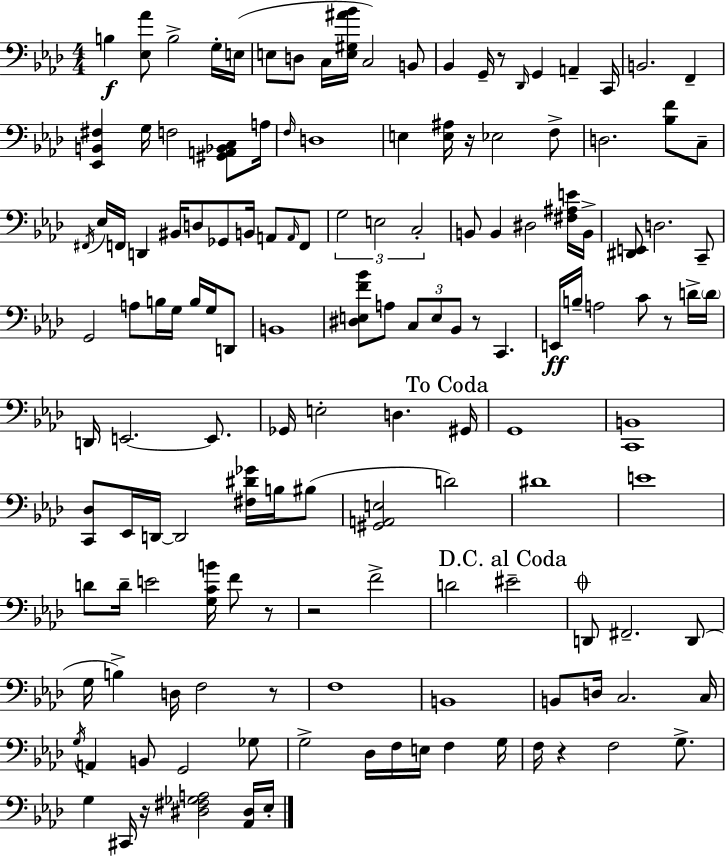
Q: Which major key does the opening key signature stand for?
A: Ab major